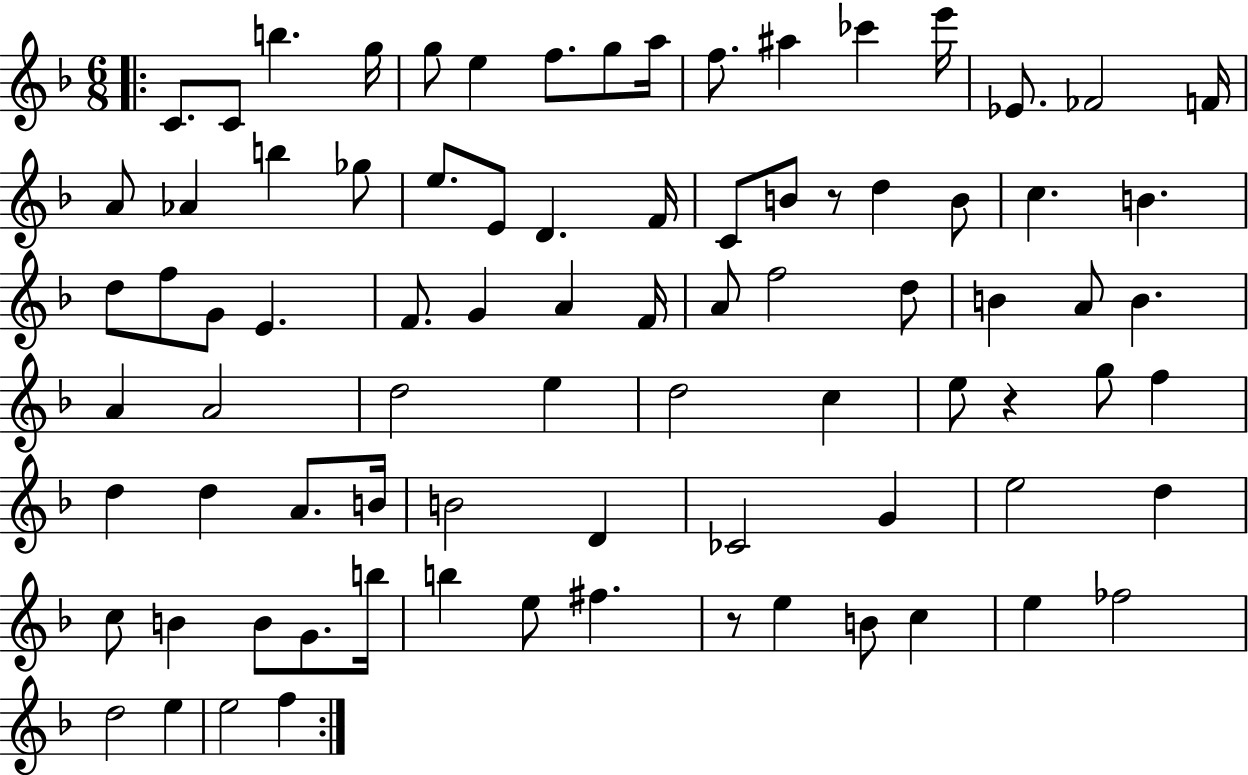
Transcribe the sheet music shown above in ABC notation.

X:1
T:
M:6/8
L:1/8
K:F
|: C3/2 C =b3 g/2 | g e2 f3/2 g a/2 | f3/2 ^a2 _c'2 e'/2 | _E3/2 _F4 =F/2 |
A _A2 =b2 _g | e3/2 E D3 F/2 | C =B z d2 =B | c3 =B3 |
d f G E3 | F3/2 G2 A2 F/2 | A f4 d | =B2 A =B3 |
A2 A4 | d4 e2 | d4 c2 | e z2 g f2 |
d2 d2 A3/2 =B/2 | =B4 D2 | _C4 G2 | e4 d2 |
c =B2 =B G3/2 =b/2 | =b2 e ^f3 | z e2 =B c2 | e2 _f4 |
d4 e2 | e4 f2 :|